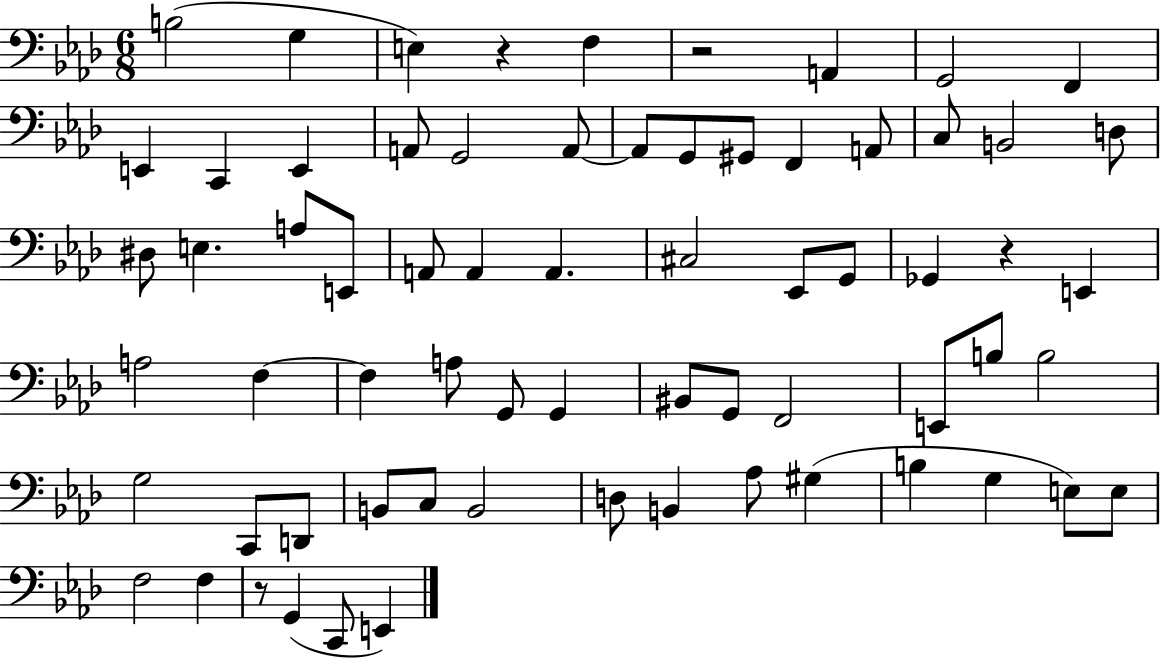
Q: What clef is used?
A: bass